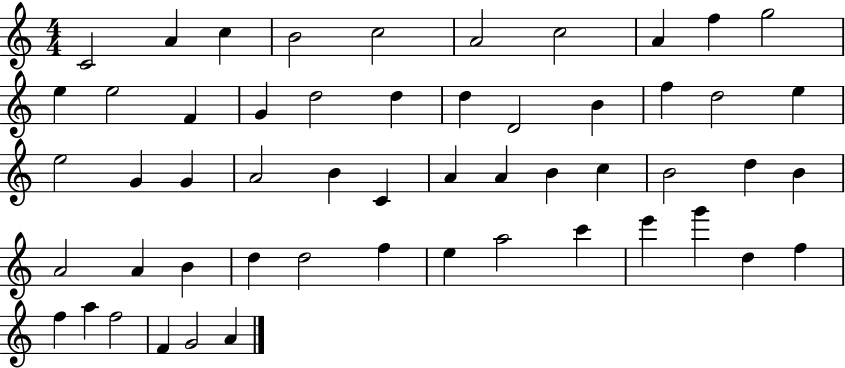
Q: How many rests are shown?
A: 0